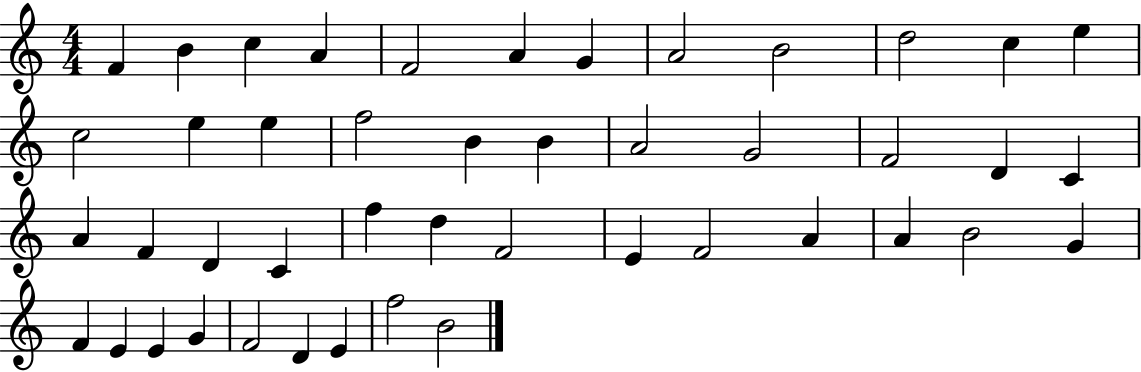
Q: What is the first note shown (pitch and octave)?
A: F4